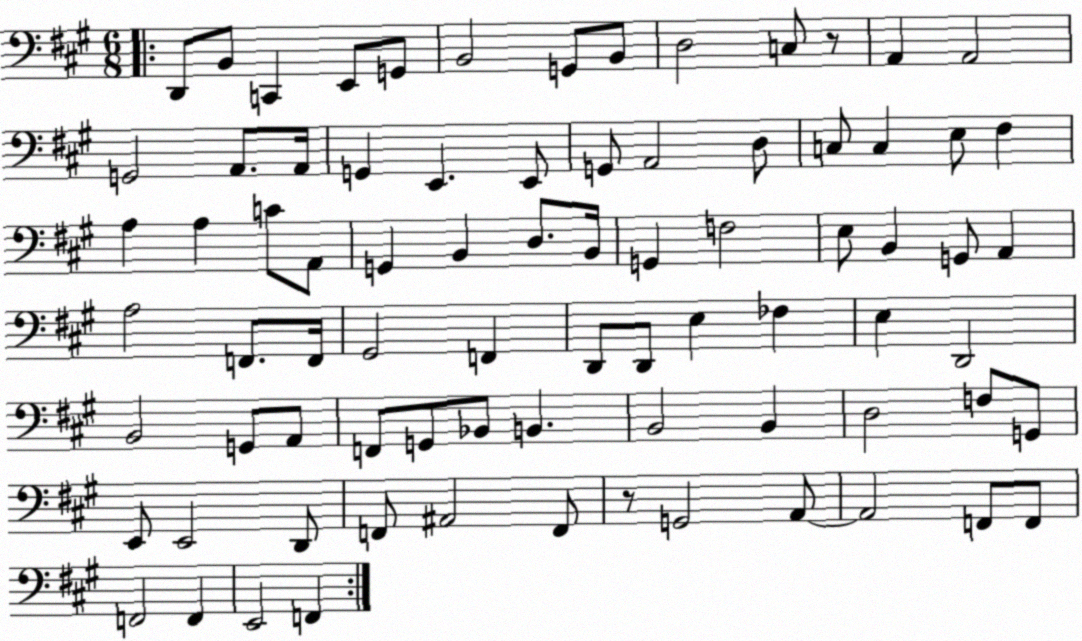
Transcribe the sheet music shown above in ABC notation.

X:1
T:
M:6/8
L:1/8
K:A clef=bass
|: D,, B,, =C,,2 E,, =G,, | B,,4 =G,, B,, | D,4 =C, z | A,,2 A,,4 |
=G,,4 A,,3/2 A,,/2 | =G,,2 E,,3 E,, | =G,, A,,4 D, | =C, =C,2 E, F,2 |
A,2 A,2 =C A,, | =G,,2 B,,2 D,3/2 B,,/2 | =G,,2 =F,4 | E, B,,2 =G,, A,,2 |
A,4 =F,,3/2 =F,,/2 | G,,4 =F,,2 | D,, D,, E,2 _F,2 | E,2 D,,4 |
B,,4 =G,, A,, | =F,, =G,, _B,, =B,,3 | B,,4 B,,2 | D,4 =F, =G,, |
E,, E,,4 D,, | =F,, ^A,,4 =F,, | z =G,,4 A,,- | A,,4 =F,, =F,, |
=F,,4 =F,,2 | E,,4 =F,,2 :|